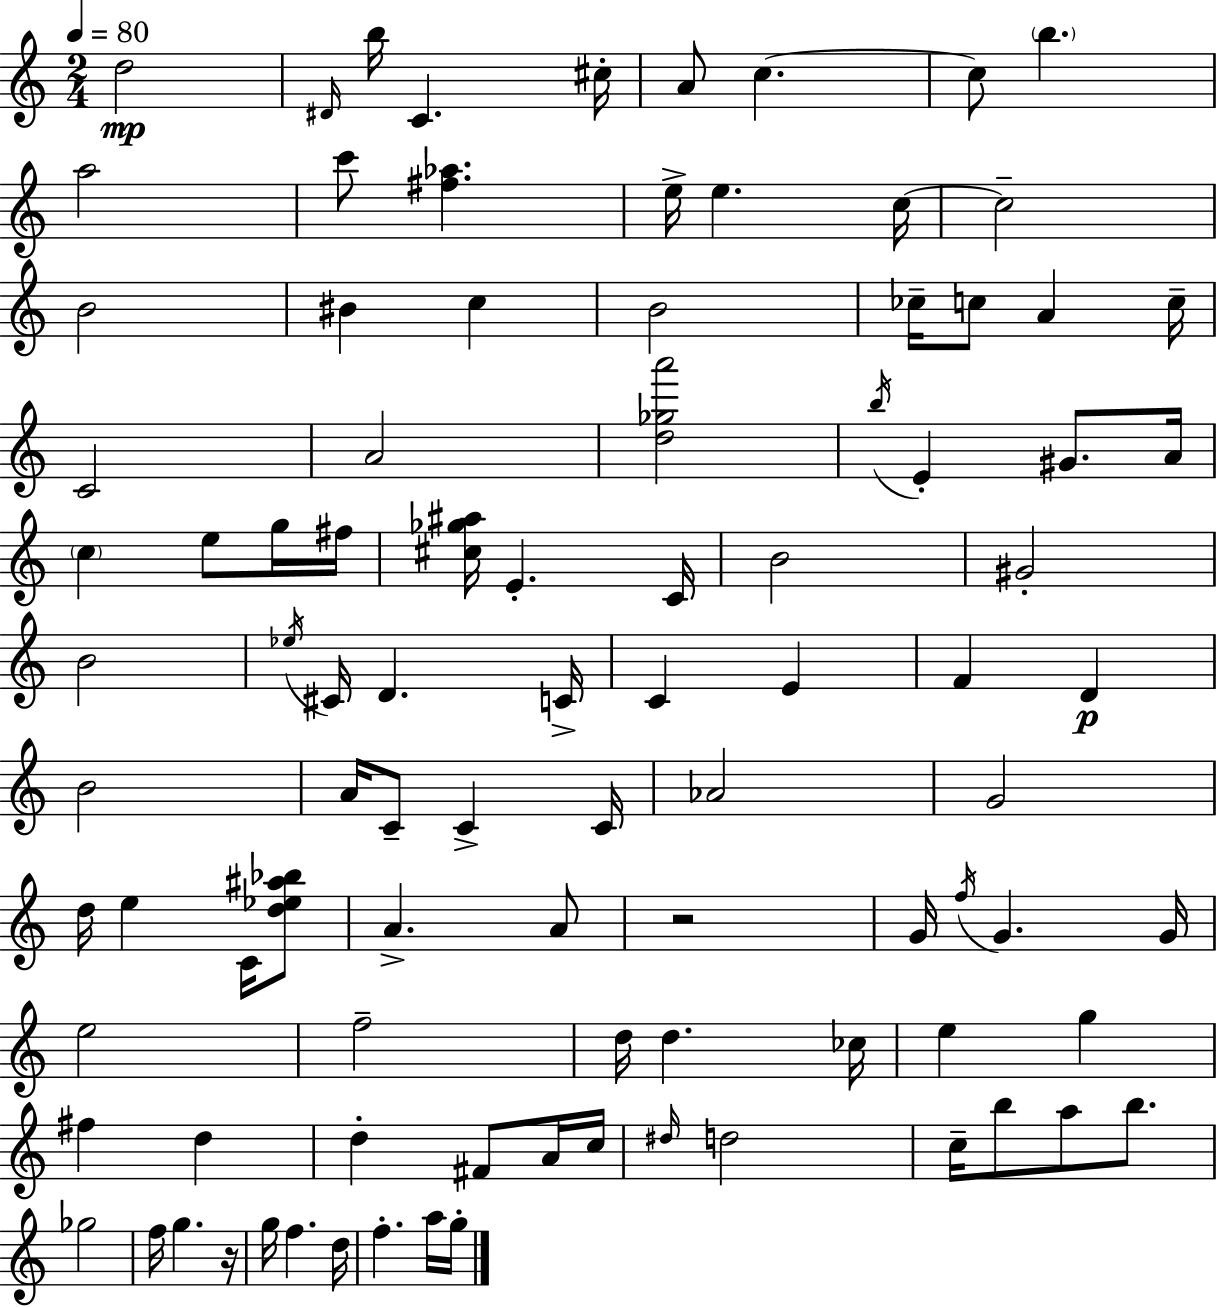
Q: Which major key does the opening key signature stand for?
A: C major